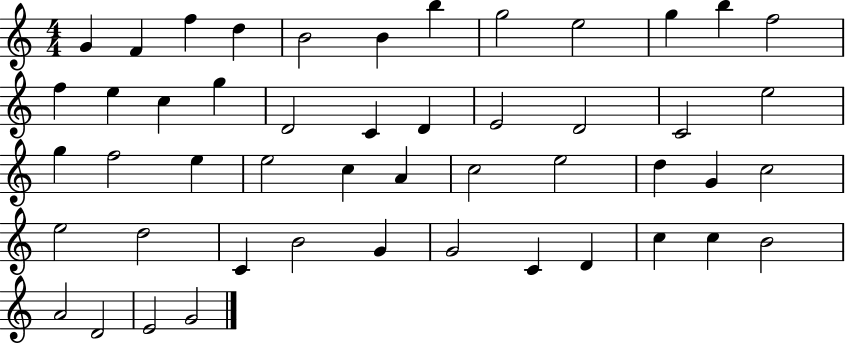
X:1
T:
M:4/4
L:1/8
K:C
G2 F2 f2 d2 | B4 B2 b2 | g4 e4 | g2 b2 f4 |
f2 e2 c2 g2 | D4 C2 D2 | E4 D4 | C4 e4 |
g2 f4 e2 | e4 c2 A2 | c4 e4 | d2 G2 c4 |
e4 d4 | C2 B4 G2 | G4 C2 D2 | c2 c2 B4 |
A4 D4 | E4 G4 |]